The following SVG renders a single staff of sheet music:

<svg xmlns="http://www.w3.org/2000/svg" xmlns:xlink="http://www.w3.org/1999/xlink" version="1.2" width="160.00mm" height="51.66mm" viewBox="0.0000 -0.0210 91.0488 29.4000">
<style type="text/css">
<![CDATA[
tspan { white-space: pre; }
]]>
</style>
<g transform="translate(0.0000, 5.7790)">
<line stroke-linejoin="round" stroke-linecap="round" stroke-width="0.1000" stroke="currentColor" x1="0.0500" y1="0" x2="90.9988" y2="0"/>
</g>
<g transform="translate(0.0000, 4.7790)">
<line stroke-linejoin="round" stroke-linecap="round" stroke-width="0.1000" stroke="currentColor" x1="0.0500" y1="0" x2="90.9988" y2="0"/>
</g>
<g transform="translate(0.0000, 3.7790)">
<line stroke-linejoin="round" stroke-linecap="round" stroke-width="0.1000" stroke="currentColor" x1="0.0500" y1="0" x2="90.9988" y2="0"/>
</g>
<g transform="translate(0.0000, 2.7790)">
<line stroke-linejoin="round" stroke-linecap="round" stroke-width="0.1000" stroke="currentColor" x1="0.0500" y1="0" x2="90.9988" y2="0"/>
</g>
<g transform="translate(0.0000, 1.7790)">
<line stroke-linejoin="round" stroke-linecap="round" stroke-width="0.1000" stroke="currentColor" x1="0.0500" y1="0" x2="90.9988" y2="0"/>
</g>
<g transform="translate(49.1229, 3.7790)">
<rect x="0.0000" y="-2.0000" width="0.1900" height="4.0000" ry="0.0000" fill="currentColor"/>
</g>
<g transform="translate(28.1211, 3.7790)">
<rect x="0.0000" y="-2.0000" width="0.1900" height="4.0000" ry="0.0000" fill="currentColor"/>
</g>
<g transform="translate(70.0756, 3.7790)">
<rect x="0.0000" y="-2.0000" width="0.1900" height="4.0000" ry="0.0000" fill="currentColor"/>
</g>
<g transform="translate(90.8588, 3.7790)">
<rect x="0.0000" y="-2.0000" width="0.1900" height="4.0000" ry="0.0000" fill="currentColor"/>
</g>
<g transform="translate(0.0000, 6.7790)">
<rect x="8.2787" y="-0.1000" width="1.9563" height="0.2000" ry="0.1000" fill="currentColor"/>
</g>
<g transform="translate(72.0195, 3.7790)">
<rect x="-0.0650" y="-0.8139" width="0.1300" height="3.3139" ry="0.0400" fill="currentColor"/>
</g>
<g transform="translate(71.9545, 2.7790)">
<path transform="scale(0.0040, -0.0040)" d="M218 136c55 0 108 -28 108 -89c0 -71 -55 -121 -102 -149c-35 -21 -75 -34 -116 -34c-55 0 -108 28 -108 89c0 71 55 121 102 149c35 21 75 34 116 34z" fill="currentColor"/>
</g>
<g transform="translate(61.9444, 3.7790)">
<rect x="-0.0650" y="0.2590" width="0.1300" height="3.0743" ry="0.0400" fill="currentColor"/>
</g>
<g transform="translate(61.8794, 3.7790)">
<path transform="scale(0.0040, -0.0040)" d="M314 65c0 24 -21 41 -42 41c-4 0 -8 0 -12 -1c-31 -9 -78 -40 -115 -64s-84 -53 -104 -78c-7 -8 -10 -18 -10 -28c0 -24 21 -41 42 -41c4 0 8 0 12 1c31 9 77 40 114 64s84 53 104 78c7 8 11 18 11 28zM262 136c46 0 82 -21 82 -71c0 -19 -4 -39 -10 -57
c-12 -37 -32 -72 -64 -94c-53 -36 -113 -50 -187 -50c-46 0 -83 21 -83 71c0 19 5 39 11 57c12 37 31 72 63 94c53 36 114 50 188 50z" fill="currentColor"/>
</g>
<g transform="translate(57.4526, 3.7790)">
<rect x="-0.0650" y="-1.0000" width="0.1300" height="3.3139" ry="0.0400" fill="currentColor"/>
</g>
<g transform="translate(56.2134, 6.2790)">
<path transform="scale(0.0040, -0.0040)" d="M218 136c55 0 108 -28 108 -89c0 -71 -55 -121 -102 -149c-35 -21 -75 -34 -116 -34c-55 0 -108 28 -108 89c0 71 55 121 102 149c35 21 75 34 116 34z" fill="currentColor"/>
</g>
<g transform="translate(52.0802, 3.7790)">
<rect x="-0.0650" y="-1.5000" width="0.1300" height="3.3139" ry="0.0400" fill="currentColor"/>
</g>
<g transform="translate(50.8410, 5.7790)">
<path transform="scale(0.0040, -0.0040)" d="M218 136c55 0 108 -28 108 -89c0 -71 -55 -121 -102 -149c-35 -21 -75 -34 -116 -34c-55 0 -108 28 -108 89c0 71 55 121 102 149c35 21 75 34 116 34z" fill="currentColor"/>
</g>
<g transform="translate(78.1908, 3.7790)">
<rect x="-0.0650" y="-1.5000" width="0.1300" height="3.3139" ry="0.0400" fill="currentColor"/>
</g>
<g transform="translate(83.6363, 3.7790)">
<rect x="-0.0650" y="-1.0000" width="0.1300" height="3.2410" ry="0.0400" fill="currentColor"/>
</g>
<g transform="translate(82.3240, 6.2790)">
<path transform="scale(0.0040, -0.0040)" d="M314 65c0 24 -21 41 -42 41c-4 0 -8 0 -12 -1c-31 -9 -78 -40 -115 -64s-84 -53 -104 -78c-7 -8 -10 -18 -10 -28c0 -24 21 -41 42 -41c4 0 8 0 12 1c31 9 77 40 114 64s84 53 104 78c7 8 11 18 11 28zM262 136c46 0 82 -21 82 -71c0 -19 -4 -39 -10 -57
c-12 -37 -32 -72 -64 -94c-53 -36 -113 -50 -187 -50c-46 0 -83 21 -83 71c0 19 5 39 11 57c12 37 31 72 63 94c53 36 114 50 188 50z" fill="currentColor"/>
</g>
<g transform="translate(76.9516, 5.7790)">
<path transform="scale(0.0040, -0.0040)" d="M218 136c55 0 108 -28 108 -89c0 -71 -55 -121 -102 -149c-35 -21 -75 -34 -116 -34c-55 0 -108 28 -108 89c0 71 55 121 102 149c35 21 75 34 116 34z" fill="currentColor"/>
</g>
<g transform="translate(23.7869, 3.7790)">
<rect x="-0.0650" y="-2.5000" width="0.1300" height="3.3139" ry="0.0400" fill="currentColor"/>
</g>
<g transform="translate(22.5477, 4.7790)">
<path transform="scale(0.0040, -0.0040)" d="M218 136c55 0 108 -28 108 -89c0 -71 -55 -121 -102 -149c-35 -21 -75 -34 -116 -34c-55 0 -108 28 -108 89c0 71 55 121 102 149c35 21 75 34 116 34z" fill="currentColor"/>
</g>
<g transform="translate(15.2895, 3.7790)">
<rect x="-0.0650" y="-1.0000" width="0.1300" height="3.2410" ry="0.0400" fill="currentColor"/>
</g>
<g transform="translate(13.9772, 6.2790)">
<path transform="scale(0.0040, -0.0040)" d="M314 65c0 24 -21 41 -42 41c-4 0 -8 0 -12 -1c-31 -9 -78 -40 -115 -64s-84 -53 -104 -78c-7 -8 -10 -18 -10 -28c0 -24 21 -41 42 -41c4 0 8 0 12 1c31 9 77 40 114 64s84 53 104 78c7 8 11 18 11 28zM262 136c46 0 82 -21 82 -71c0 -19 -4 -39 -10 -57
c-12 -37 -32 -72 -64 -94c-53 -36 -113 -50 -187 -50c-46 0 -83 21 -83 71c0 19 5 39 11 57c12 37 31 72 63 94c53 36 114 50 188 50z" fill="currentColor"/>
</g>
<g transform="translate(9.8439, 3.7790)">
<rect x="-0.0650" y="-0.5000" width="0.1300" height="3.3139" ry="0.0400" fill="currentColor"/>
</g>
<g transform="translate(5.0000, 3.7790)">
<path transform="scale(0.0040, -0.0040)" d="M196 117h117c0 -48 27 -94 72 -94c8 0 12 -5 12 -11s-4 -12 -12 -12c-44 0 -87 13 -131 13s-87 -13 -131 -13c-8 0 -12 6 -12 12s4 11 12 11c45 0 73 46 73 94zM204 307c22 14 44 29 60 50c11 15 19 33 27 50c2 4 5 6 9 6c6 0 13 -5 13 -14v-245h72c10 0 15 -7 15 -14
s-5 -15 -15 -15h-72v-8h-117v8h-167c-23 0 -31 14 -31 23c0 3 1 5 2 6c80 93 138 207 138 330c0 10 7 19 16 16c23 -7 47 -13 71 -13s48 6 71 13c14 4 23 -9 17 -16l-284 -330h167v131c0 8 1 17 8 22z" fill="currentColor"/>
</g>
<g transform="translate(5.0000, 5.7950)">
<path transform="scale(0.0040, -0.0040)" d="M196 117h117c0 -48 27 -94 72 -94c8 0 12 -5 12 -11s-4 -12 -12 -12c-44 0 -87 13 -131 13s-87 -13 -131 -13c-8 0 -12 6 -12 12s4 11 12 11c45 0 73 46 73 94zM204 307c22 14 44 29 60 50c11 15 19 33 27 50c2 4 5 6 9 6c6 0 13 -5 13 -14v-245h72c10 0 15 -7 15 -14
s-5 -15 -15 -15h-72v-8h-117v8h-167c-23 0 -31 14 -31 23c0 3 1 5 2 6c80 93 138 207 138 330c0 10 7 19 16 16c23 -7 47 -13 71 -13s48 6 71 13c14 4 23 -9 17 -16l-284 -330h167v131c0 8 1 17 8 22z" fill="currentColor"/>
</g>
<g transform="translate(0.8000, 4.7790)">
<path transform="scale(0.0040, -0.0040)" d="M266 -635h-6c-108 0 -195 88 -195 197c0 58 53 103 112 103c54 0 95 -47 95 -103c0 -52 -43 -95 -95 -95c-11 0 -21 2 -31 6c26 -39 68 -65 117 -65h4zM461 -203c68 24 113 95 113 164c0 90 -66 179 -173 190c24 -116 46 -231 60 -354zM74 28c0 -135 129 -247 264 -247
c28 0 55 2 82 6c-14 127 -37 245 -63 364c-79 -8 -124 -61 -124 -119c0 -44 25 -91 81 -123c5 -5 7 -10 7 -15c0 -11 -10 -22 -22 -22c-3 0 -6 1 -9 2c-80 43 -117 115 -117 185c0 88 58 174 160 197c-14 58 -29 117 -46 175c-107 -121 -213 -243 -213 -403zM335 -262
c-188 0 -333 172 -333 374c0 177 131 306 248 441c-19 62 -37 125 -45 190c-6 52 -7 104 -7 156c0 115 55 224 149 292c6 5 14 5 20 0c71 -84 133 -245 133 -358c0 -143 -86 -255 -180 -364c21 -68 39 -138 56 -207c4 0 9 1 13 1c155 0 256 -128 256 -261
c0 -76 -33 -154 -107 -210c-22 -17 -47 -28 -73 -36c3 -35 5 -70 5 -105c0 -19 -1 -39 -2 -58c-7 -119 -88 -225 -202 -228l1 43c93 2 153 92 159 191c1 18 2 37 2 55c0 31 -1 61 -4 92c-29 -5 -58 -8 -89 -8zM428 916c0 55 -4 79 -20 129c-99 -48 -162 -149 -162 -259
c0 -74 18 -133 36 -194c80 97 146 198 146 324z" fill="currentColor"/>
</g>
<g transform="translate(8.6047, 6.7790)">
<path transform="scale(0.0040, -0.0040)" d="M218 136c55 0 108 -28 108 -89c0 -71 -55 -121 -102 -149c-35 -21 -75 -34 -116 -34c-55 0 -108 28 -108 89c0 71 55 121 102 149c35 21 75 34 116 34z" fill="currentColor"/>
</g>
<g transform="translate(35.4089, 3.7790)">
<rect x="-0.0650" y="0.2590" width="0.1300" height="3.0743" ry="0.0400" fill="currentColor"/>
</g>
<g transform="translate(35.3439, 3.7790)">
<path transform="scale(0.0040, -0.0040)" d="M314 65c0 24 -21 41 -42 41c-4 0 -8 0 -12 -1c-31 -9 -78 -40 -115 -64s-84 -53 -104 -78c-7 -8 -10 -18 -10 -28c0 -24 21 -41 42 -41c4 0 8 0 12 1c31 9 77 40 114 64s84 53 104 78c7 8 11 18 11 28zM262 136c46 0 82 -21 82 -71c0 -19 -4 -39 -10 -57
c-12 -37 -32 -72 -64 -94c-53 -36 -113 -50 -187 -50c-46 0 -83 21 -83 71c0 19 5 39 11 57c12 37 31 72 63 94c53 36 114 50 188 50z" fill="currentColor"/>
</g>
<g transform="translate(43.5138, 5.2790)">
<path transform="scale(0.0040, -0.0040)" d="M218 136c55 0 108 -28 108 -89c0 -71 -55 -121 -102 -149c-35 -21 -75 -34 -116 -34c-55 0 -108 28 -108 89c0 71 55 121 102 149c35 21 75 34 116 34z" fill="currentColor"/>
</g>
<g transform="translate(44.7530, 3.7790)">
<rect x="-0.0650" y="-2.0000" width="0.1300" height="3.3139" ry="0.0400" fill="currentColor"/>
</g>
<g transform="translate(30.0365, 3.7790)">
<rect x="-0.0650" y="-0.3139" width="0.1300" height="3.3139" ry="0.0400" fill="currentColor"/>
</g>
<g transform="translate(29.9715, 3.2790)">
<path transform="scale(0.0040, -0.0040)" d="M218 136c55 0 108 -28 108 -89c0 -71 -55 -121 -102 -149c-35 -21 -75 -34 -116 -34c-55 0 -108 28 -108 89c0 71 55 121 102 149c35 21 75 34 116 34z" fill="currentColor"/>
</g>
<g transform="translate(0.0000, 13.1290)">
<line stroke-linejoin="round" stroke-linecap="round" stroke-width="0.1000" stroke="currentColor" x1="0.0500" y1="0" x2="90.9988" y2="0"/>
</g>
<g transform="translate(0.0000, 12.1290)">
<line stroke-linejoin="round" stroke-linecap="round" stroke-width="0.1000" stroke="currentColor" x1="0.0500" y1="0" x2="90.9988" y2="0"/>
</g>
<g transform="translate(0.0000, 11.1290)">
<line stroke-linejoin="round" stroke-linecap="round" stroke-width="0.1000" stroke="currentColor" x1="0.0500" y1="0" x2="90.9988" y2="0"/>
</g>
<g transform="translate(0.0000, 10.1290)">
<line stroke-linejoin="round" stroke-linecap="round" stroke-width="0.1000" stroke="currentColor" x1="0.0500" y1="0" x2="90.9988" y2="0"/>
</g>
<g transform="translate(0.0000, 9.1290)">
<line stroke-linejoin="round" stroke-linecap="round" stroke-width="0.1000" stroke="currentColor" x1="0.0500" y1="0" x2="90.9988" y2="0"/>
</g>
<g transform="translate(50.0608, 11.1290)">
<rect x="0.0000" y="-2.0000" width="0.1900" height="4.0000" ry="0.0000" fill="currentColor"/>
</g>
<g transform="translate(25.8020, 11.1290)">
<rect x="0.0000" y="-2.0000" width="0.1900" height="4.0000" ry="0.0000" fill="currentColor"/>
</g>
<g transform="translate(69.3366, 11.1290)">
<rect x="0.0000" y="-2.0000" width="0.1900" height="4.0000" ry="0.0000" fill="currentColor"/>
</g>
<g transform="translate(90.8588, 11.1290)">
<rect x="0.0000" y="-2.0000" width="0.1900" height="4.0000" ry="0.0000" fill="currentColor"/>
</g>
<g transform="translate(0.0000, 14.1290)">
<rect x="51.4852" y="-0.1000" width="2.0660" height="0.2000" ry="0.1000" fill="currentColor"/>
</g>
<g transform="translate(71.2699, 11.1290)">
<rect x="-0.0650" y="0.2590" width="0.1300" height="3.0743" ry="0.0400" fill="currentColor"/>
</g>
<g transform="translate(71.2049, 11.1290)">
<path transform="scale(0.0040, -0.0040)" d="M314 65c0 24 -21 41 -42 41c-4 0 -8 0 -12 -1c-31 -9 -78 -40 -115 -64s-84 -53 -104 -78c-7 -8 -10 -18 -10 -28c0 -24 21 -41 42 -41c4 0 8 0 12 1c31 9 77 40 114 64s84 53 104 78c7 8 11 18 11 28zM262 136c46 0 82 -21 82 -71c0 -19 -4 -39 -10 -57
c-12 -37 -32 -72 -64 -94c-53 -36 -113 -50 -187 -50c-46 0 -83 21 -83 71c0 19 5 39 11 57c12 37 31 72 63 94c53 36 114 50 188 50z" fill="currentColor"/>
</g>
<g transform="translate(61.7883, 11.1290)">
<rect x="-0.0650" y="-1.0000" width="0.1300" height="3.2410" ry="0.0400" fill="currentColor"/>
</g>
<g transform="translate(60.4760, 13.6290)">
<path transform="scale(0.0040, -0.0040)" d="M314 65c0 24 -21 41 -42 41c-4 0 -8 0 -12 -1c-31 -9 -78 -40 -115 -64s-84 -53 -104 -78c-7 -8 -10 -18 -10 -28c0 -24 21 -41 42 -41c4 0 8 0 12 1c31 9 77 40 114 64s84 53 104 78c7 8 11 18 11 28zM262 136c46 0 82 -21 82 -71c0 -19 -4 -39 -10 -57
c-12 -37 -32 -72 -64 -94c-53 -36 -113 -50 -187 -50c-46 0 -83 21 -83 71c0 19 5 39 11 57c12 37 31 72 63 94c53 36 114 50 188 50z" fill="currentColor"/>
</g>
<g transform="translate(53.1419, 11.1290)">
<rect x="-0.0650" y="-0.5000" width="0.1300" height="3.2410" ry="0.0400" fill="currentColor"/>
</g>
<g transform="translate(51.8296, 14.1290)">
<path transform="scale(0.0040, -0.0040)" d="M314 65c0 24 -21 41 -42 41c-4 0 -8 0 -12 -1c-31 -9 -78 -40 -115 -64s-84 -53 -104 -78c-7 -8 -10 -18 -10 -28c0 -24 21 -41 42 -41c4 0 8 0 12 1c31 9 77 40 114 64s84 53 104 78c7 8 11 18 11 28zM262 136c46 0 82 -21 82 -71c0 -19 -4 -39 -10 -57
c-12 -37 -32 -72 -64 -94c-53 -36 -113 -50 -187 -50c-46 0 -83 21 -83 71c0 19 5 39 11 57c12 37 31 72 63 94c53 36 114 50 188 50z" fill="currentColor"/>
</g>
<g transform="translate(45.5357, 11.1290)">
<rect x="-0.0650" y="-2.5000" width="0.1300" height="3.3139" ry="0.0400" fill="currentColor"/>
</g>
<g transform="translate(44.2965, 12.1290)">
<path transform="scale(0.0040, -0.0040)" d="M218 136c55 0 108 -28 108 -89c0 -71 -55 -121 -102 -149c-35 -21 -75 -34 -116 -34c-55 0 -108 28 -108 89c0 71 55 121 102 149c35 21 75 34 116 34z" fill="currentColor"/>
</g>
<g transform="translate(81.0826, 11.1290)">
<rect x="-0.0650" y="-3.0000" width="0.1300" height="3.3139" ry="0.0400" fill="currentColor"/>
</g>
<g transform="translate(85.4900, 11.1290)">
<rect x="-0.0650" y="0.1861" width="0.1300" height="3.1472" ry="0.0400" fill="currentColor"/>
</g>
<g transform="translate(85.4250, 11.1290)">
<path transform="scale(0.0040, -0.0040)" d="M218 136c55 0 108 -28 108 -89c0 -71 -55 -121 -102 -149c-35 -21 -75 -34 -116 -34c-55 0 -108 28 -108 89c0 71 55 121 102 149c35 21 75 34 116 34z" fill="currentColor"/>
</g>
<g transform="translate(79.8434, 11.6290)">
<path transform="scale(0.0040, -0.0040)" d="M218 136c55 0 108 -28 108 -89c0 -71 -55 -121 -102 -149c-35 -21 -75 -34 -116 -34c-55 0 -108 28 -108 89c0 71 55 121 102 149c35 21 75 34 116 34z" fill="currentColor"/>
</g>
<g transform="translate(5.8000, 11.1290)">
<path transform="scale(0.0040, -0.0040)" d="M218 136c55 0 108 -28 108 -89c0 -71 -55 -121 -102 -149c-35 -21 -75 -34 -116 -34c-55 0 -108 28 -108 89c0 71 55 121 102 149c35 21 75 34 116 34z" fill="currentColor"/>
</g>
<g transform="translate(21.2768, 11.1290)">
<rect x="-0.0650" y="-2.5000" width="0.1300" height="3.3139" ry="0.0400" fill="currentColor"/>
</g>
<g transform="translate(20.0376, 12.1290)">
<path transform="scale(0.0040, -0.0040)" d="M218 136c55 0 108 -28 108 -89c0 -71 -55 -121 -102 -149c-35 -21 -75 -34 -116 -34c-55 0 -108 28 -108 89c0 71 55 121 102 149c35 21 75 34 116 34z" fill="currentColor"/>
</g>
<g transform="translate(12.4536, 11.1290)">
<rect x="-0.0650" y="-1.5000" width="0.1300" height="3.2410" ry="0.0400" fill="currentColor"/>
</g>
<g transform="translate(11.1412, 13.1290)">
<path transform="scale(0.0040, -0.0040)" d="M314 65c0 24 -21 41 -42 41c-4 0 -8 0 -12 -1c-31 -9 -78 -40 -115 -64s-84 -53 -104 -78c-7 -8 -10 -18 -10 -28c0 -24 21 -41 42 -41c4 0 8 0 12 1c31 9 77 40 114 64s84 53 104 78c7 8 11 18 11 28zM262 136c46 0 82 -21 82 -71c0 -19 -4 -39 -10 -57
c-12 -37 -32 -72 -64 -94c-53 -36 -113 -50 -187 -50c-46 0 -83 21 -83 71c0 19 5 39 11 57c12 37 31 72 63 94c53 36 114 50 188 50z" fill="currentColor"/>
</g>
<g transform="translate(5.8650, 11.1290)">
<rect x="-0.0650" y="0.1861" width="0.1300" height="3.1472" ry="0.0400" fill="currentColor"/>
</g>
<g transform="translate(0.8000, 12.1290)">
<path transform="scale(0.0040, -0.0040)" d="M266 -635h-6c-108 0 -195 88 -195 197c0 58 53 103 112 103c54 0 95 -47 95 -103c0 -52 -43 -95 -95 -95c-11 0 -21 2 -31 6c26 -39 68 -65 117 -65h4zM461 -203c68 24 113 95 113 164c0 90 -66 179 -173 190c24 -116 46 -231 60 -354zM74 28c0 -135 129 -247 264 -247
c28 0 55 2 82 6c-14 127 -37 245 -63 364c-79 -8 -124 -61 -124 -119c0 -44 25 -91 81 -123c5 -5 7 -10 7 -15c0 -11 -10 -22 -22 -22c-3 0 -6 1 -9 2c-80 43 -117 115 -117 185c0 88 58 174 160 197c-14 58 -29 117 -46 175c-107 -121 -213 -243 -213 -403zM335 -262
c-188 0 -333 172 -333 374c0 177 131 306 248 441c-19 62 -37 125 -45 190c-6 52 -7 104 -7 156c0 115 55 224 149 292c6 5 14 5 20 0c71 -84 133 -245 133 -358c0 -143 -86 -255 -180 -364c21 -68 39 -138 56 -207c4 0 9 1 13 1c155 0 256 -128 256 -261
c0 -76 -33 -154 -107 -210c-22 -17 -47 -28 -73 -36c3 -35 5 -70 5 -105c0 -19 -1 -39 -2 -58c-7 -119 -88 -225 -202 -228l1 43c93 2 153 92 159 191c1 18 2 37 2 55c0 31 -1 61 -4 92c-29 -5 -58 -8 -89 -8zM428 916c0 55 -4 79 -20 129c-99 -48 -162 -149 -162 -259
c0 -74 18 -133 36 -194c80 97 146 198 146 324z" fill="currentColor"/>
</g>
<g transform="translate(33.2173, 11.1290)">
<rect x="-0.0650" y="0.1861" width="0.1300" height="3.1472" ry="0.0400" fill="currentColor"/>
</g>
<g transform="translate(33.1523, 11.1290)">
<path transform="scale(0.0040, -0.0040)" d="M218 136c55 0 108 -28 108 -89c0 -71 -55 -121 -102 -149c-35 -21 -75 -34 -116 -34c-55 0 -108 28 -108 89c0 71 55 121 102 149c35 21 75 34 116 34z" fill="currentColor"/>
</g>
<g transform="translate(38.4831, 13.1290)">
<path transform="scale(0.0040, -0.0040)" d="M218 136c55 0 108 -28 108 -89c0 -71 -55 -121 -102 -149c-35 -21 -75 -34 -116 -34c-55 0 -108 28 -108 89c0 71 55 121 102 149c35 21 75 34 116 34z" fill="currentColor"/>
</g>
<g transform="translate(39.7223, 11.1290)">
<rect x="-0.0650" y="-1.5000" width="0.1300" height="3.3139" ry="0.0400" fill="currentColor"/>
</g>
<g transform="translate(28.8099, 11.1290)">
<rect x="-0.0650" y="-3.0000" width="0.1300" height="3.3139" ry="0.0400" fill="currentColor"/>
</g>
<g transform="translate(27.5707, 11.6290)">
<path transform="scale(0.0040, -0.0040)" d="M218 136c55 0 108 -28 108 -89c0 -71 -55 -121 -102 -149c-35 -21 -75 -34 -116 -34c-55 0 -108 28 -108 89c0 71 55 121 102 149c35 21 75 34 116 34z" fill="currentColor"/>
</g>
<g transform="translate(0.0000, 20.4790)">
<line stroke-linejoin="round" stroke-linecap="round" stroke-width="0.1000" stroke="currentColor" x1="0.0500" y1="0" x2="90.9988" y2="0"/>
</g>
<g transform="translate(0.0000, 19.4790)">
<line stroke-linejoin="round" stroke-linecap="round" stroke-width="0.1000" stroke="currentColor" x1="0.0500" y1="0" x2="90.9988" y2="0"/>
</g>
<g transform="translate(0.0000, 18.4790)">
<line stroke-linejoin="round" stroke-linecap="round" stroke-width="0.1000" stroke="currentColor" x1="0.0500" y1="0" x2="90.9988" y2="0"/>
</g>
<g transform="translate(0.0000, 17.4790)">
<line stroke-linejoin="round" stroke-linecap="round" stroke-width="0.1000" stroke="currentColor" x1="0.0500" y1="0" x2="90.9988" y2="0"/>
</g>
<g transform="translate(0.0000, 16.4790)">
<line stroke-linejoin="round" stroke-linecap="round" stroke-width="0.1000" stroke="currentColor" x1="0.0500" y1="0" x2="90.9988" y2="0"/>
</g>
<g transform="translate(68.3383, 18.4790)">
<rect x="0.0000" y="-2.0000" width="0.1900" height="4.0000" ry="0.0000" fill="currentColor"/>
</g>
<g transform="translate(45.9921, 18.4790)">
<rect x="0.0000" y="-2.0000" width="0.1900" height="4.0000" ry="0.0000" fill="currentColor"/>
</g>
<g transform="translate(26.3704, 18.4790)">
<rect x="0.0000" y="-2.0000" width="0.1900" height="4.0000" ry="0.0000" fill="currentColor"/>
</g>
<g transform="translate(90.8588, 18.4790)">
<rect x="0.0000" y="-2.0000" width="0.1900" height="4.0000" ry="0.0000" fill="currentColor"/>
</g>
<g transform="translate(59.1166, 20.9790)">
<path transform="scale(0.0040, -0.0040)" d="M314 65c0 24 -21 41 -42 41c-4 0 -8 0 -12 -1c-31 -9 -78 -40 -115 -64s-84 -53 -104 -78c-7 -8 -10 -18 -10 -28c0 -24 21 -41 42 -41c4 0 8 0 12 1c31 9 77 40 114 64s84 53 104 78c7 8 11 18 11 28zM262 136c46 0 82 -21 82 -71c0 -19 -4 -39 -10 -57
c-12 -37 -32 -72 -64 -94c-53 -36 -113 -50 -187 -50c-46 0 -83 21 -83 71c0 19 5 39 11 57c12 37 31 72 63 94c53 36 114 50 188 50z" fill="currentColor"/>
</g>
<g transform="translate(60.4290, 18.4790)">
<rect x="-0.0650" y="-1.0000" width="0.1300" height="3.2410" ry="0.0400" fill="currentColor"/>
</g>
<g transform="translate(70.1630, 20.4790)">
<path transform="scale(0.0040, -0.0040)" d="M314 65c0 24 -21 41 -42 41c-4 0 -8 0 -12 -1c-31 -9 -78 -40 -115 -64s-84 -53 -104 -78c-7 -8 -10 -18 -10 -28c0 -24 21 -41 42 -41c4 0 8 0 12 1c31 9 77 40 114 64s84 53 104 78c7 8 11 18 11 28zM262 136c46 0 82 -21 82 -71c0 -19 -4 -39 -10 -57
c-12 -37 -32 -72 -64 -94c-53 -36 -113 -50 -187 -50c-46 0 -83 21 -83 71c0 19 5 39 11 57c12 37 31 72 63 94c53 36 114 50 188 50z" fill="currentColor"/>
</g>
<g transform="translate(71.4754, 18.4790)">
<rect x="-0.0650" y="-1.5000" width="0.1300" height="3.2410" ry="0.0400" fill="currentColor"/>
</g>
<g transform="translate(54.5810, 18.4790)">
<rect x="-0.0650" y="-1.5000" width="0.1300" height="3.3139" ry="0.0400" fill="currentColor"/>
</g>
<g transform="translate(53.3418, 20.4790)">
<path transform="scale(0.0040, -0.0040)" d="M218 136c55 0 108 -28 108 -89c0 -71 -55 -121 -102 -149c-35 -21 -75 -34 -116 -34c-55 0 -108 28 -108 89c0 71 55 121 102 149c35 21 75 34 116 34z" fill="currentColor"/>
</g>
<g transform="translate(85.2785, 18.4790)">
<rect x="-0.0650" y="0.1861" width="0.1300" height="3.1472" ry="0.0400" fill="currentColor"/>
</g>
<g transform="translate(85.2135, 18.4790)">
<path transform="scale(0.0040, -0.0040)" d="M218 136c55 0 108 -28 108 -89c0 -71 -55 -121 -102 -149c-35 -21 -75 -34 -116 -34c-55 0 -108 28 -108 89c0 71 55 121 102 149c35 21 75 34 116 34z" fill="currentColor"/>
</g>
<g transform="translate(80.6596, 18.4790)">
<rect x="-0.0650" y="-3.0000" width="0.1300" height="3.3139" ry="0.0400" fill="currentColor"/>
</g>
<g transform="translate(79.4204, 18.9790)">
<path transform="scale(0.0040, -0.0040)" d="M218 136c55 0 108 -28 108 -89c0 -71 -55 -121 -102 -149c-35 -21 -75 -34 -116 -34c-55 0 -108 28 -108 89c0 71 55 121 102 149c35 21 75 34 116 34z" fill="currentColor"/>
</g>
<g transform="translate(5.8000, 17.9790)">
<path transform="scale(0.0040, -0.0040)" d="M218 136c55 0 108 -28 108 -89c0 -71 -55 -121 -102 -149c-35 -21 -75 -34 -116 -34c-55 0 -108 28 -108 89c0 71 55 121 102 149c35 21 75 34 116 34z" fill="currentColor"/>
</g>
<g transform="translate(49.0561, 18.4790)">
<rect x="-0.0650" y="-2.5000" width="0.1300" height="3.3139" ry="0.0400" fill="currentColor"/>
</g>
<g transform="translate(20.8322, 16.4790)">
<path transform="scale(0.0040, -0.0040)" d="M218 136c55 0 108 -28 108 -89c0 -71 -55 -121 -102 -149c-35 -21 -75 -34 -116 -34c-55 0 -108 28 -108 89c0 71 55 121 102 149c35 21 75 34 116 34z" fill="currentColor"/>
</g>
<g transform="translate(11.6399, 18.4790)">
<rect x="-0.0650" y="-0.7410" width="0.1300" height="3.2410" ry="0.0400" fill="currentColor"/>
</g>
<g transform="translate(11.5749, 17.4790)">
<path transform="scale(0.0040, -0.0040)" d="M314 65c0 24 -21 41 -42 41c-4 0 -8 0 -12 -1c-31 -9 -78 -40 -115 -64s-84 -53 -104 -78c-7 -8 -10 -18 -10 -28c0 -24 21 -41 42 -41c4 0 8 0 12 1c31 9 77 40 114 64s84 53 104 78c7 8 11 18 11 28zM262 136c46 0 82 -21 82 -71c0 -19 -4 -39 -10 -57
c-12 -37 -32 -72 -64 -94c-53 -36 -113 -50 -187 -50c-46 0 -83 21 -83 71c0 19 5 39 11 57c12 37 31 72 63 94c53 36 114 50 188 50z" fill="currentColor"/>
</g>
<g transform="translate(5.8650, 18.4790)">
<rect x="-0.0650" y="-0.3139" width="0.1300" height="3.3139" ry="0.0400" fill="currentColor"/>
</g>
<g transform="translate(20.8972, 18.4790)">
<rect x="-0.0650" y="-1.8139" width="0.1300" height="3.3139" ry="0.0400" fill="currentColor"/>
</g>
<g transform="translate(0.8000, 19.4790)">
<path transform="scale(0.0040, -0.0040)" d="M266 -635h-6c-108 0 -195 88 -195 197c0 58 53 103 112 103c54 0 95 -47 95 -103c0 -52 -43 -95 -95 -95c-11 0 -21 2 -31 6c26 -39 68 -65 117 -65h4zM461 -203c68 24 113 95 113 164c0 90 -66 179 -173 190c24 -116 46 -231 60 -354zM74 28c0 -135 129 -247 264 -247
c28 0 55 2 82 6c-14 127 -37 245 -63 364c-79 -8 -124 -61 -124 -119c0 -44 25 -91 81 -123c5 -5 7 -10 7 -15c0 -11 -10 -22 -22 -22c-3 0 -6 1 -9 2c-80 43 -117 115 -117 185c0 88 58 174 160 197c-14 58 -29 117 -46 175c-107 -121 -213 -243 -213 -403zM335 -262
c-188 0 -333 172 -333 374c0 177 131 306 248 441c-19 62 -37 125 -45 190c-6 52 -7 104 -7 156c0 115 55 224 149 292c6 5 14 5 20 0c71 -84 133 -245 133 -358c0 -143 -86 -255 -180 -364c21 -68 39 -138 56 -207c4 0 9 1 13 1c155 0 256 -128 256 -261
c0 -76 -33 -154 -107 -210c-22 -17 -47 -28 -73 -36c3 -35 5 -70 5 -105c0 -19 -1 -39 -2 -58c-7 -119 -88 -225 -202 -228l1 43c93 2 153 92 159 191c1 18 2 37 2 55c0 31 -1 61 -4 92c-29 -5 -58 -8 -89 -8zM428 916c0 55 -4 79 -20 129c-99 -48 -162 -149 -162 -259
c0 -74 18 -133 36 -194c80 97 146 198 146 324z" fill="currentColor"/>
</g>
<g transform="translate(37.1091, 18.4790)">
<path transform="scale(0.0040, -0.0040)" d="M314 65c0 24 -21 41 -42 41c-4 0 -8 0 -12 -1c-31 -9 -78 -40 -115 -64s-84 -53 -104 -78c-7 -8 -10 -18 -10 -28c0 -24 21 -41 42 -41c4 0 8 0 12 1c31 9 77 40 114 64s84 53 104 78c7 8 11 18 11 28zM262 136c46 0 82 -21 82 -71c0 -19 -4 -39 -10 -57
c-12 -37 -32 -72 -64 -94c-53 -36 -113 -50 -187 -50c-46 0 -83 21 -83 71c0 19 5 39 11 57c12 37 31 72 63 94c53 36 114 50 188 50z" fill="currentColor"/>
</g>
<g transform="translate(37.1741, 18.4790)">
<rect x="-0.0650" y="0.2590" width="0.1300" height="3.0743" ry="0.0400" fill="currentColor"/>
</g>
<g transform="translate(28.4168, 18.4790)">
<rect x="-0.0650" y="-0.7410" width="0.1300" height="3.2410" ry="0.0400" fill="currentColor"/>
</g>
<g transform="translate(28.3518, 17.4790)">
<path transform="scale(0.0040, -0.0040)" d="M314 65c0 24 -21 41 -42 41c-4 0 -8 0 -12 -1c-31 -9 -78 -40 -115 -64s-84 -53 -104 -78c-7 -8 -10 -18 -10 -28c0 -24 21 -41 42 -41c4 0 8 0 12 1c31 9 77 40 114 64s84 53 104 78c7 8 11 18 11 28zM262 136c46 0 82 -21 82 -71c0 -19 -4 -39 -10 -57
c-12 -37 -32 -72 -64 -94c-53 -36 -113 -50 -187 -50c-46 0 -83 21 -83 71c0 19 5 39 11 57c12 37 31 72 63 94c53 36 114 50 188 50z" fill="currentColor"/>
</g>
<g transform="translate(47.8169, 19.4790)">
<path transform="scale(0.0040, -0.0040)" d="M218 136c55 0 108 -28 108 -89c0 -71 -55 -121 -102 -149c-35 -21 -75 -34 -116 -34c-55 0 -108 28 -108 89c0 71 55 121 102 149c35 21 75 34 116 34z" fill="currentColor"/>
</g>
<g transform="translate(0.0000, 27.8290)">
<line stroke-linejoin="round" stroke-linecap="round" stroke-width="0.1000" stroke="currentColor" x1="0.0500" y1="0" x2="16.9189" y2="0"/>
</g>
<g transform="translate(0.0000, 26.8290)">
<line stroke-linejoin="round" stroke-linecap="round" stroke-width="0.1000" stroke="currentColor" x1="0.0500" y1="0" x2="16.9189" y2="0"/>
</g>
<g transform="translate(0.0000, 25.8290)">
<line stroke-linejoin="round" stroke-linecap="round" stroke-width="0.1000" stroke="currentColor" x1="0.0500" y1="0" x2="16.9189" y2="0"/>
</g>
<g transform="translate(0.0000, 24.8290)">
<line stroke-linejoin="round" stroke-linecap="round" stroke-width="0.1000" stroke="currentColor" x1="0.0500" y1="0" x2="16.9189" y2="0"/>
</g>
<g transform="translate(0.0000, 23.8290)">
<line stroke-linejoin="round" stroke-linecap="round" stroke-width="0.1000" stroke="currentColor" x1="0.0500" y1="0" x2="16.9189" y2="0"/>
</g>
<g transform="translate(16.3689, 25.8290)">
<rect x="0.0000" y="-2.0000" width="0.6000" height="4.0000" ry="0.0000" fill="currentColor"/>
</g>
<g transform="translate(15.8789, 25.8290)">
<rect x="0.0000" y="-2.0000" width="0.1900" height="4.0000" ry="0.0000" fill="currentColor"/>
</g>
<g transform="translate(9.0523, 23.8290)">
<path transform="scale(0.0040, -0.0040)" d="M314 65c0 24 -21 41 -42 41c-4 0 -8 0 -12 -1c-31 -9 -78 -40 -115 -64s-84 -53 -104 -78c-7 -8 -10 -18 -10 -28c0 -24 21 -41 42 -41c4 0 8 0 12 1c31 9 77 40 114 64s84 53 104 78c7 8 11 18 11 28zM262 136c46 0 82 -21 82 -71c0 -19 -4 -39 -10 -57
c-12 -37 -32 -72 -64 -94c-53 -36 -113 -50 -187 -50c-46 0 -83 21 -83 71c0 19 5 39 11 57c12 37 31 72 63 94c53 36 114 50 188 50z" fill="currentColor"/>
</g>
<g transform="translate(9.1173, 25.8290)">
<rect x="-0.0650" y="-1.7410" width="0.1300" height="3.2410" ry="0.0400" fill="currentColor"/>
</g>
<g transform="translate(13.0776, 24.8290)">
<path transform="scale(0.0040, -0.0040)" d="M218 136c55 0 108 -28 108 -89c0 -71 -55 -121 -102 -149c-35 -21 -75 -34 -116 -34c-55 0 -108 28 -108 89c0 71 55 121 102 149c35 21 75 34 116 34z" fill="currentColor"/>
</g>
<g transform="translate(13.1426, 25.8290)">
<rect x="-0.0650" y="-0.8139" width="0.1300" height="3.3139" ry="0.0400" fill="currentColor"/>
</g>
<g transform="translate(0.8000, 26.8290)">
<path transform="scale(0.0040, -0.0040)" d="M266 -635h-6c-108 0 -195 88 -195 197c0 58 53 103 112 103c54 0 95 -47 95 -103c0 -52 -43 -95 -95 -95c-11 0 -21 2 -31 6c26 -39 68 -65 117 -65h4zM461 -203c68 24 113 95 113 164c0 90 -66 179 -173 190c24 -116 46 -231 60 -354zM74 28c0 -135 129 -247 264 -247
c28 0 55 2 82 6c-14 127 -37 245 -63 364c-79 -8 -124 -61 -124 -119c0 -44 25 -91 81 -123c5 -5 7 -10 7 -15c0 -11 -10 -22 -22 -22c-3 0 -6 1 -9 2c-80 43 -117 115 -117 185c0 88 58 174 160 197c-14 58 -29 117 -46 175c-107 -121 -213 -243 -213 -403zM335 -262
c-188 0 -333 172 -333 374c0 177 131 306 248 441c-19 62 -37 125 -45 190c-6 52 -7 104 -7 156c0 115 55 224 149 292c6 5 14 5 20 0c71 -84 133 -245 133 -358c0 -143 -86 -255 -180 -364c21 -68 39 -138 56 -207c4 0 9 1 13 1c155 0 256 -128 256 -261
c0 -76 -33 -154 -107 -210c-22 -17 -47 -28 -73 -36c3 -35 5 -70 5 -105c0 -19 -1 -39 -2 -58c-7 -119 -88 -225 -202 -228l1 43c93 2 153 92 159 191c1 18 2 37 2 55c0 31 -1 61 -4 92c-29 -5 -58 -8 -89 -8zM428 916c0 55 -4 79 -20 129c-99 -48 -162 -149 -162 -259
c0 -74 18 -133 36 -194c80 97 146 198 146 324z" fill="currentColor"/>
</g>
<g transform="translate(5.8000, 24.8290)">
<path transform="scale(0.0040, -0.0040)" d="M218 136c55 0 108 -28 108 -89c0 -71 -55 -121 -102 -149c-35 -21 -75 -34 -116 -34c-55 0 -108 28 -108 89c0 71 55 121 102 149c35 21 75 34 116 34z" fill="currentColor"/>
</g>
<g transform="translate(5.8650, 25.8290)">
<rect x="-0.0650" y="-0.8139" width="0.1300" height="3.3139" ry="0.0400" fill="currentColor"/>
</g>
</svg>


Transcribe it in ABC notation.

X:1
T:
M:4/4
L:1/8
K:C
C2 D4 G2 | c2 B4 F2 | E2 D2 B4 | d2 E2 D4 |
B2 E4 G2 | A2 B2 E2 G2 | C4 D4 | B4 A2 B2 |
c2 d4 f2 | d4 B4 | G2 E2 D4 | E4 A2 B2 |
d2 f4 d2 |]